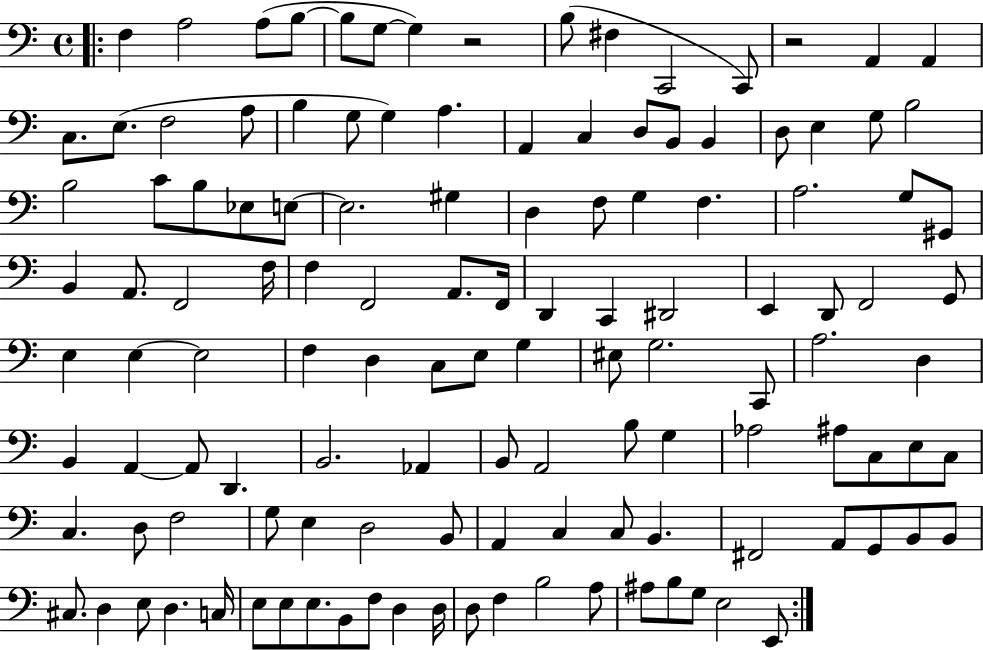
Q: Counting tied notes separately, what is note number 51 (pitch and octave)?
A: A2